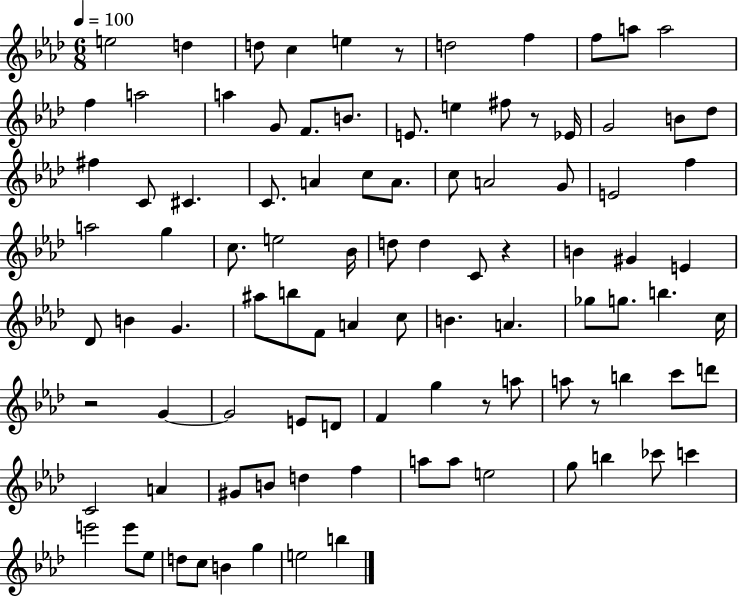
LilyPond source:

{
  \clef treble
  \numericTimeSignature
  \time 6/8
  \key aes \major
  \tempo 4 = 100
  e''2 d''4 | d''8 c''4 e''4 r8 | d''2 f''4 | f''8 a''8 a''2 | \break f''4 a''2 | a''4 g'8 f'8. b'8. | e'8. e''4 fis''8 r8 ees'16 | g'2 b'8 des''8 | \break fis''4 c'8 cis'4. | c'8. a'4 c''8 a'8. | c''8 a'2 g'8 | e'2 f''4 | \break a''2 g''4 | c''8. e''2 bes'16 | d''8 d''4 c'8 r4 | b'4 gis'4 e'4 | \break des'8 b'4 g'4. | ais''8 b''8 f'8 a'4 c''8 | b'4. a'4. | ges''8 g''8. b''4. c''16 | \break r2 g'4~ | g'2 e'8 d'8 | f'4 g''4 r8 a''8 | a''8 r8 b''4 c'''8 d'''8 | \break c'2 a'4 | gis'8 b'8 d''4 f''4 | a''8 a''8 e''2 | g''8 b''4 ces'''8 c'''4 | \break e'''2 e'''8 ees''8 | d''8 c''8 b'4 g''4 | e''2 b''4 | \bar "|."
}